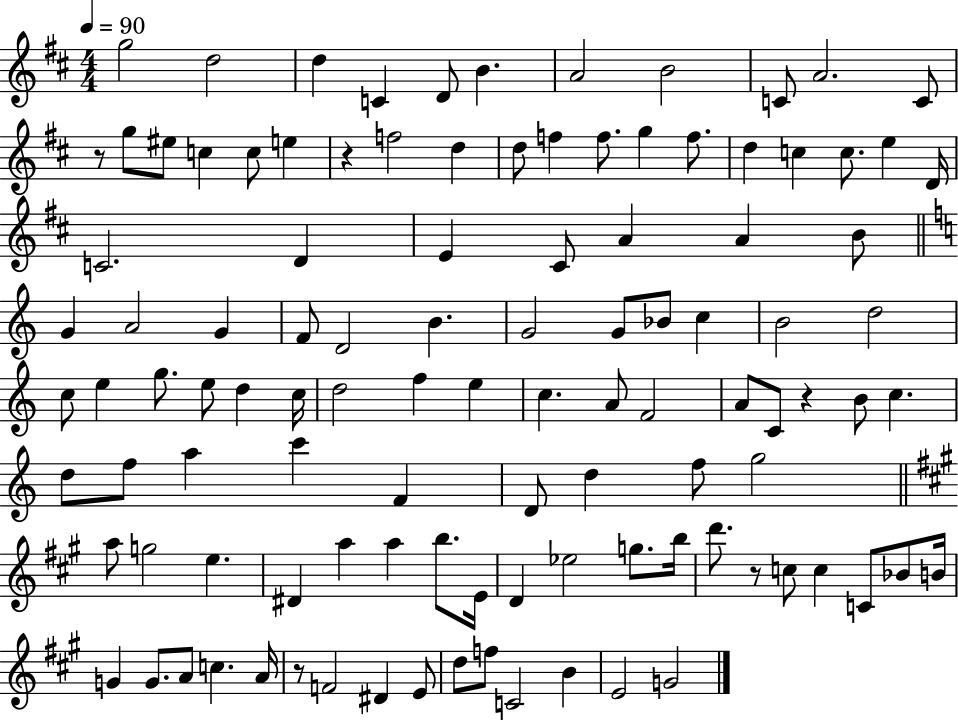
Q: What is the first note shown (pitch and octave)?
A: G5